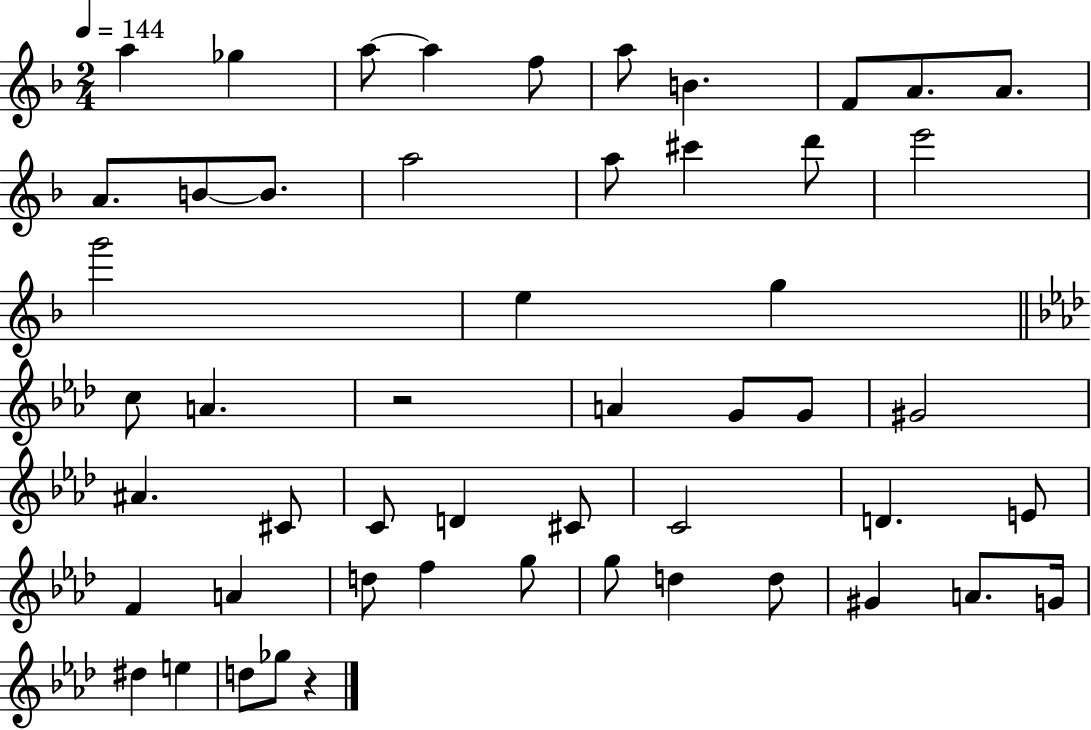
A5/q Gb5/q A5/e A5/q F5/e A5/e B4/q. F4/e A4/e. A4/e. A4/e. B4/e B4/e. A5/h A5/e C#6/q D6/e E6/h G6/h E5/q G5/q C5/e A4/q. R/h A4/q G4/e G4/e G#4/h A#4/q. C#4/e C4/e D4/q C#4/e C4/h D4/q. E4/e F4/q A4/q D5/e F5/q G5/e G5/e D5/q D5/e G#4/q A4/e. G4/s D#5/q E5/q D5/e Gb5/e R/q